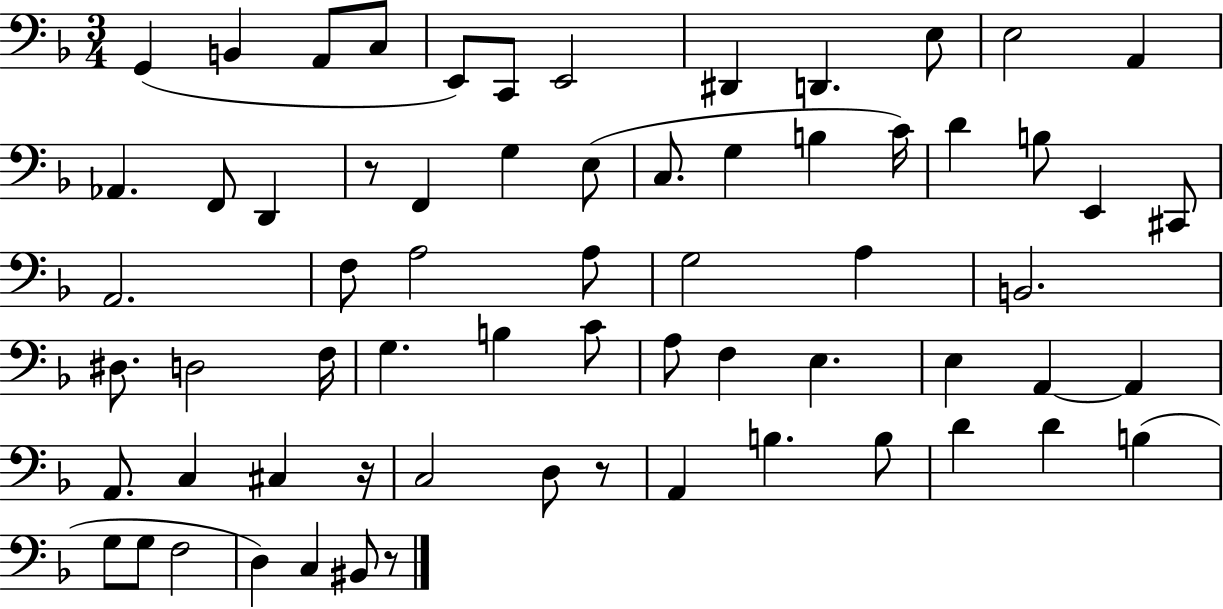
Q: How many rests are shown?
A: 4